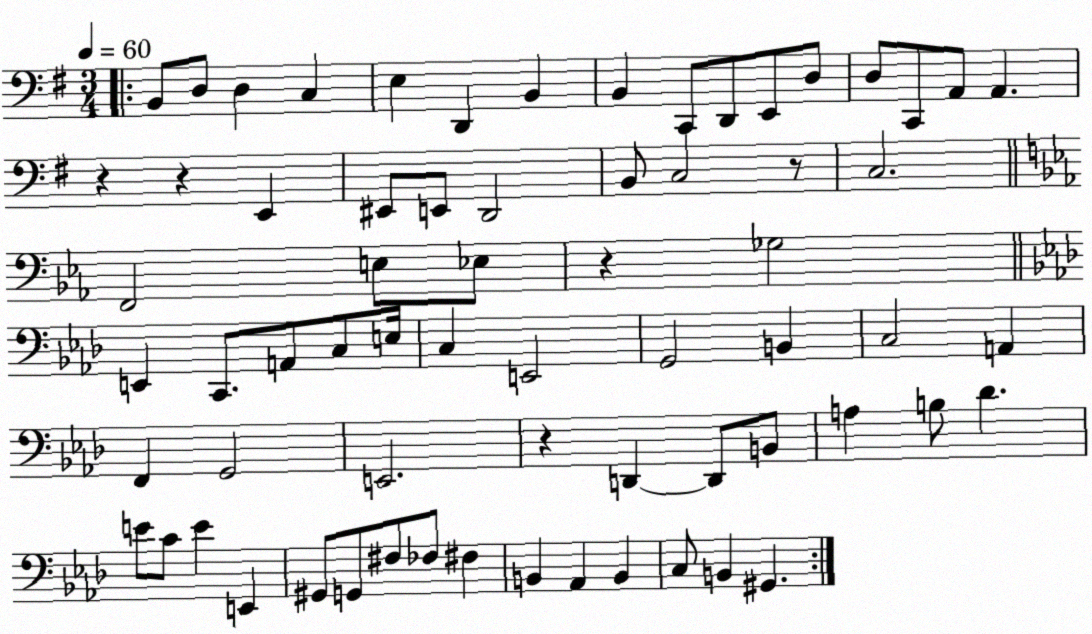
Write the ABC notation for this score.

X:1
T:
M:3/4
L:1/8
Q:1/4=60
K:G clef=bass
|: B,, D, D,2 C,2 | E,2 D,,2 B,,2 | B,,2 C,, D,, E,, D, | D, C,, A,, A,,3 |
z2 z2 E,,2 | ^E,, =E,, D,,4 | B,, C,4 z | C,6 ||
K:Eb clef=bass
F,,4 =E, _E, | z2 _G,4 ||
K:Ab clef=bass
=E,,2 C,,3/2 =A,, C, =E,/2 | C,2 =E,,4 | G,,4 =B,,2 | C,4 =A,,2 |
F,,2 G,,4 | =E,,6 | z2 =D,,2- =D,, =B,, | =A,2 =B, D3 |
=E C =E2 =E,,2 | ^G,, =G,, ^F, _F, ^F,2 | =B,,2 A,,2 =B,,2 | C, =B,,2 ^G,,3 :|